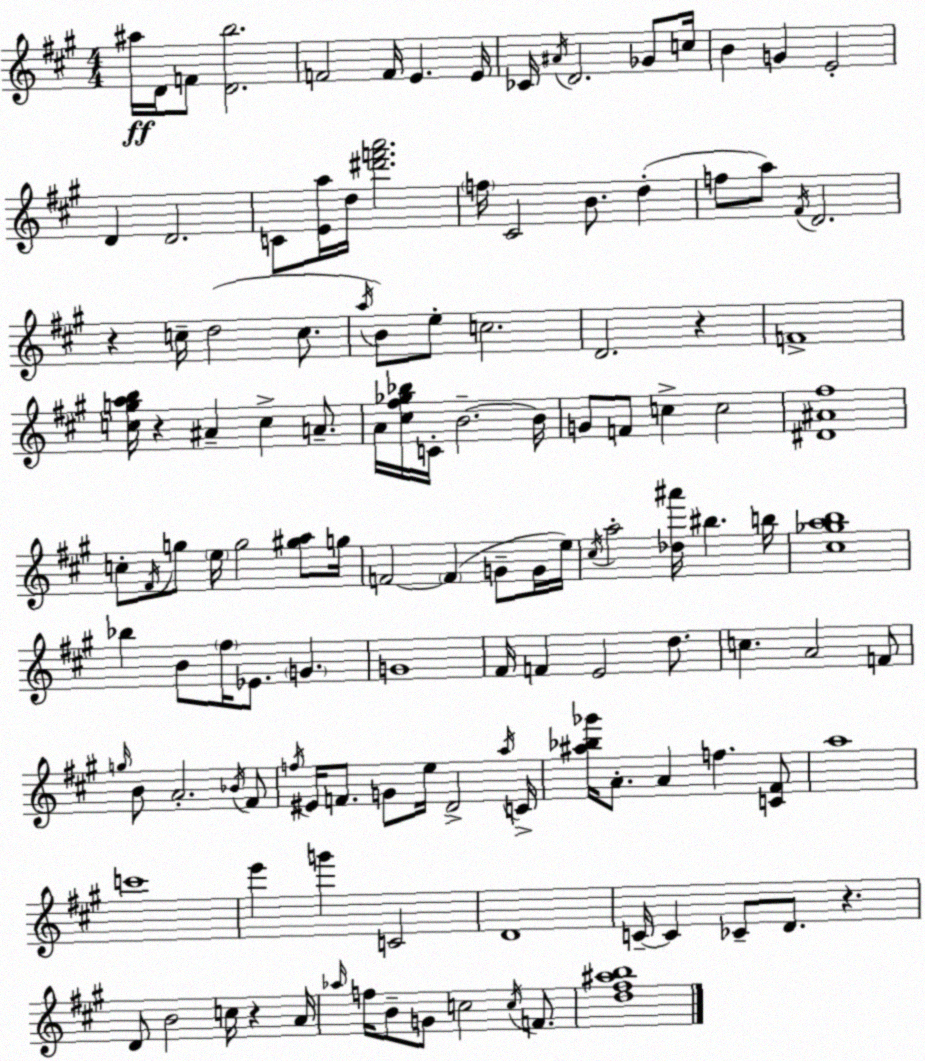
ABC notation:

X:1
T:
M:4/4
L:1/8
K:A
!ff!^a/2 D/2 =F [Db]6 | =F4 =F/2 E3 E/2 | _C/2 {/^A/2} D6 _G =c/2 | B2 =G2 .E4 |
D2 D6 | =C [Ea]/2 d/2 [^d'=f'a']6 | =f/2 C4 B3/2 (.d2 | =f a) {/^F/2} D6 |
z2 !tenuto!=c/2 (d4 =c3/2 | {/a/2} B) .e =c6 | D6 z2 | !accent!=F8 |
[=c=gab]/2 z2 !tenuto!^A2 !accent!=c2 !tenuto!=A3/2 | A/2 [cf_g_b]/2 .=C/2 !tenuto!=B6- =B/2 | =G =F !accent!=c2 =c4 | [^D^Af]8 |
.=c {/F/2} =g e/2 =g4 [^ga] =g/2 | =F4- (=F2 !tenuto!=G =G/2 e/2) | {/c/2} .a4 [_d^a']/2 ^b3 =b/2 | [c_gab]8 |
_b2 =B f/2 _E3/2 =G3 | =G8 | F/2 =F2 E4 d3/2 | =c3 A4 =F |
{=g/2} B .A6 {/_B/2} F | {/=f/2} ^E/2 =F3/2 =G =e/2 !accent!D4 {/a/2} !accent!=C/2 | [^a_b_g']/2 .=A3/2 =A2 =f3 [=C^F] | a8 |
=c'8 | e'2 =g'2 =C4 | D8 | !tenuto!=C/2- =C2 !tenuto!_C D3/2 z3 |
D B4 =c/2 z2 A/2 | {_a/2} =f/2 !tenuto!B =G =c4 {/=c/2} =F3/2 | [df^ab]8 |]